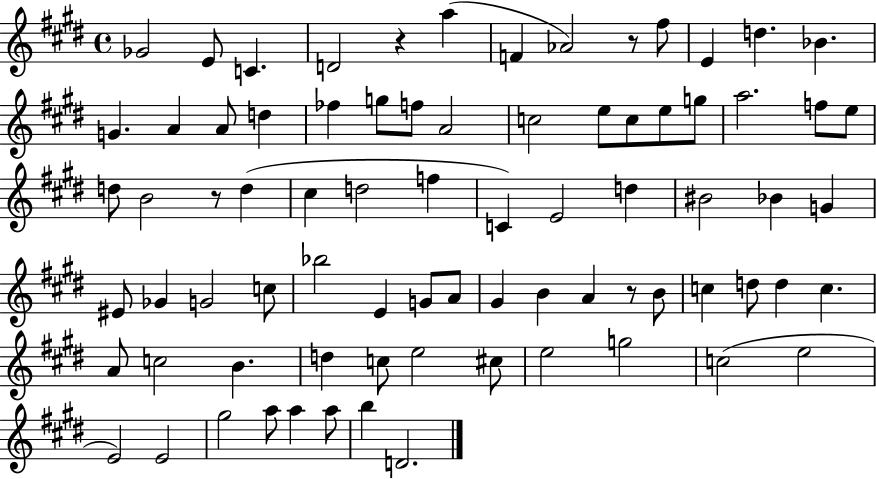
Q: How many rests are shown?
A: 4